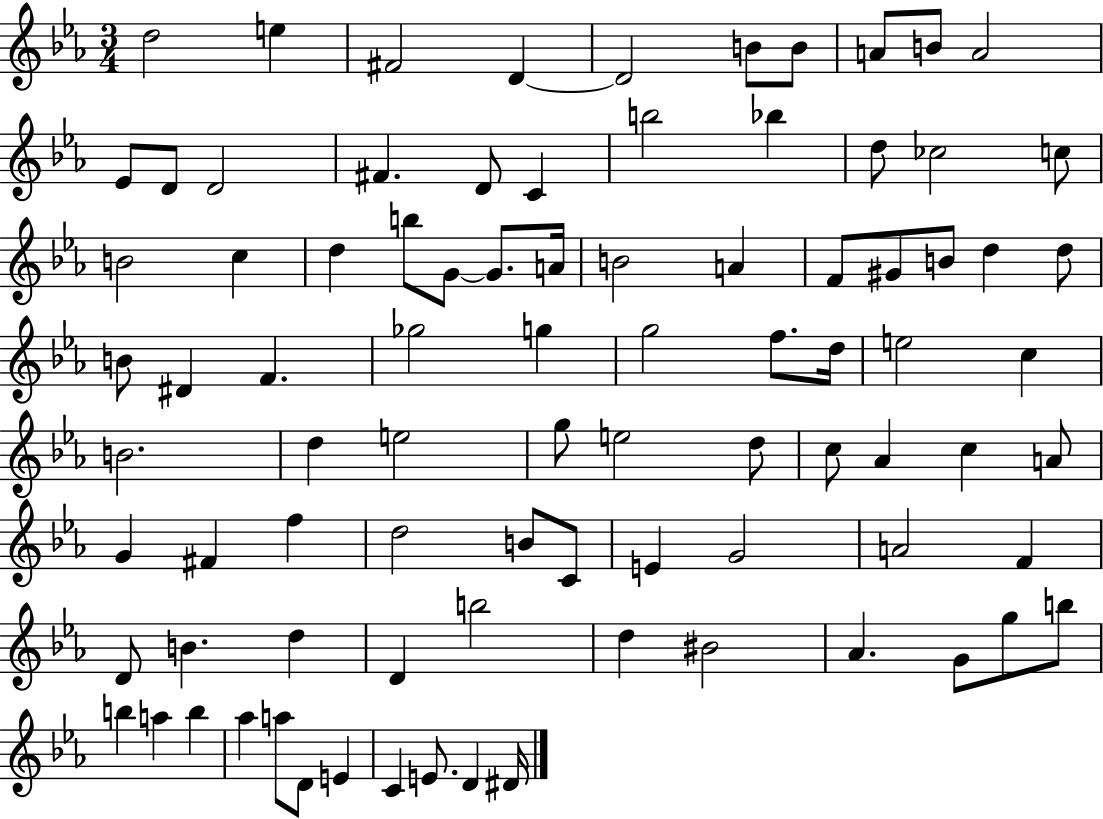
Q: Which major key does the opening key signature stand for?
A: Eb major